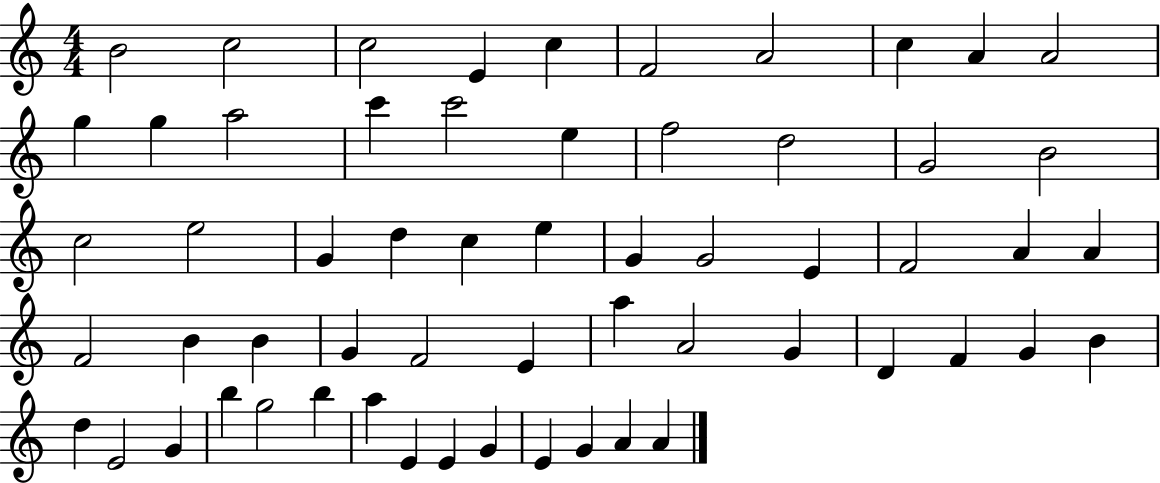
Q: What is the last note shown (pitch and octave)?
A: A4